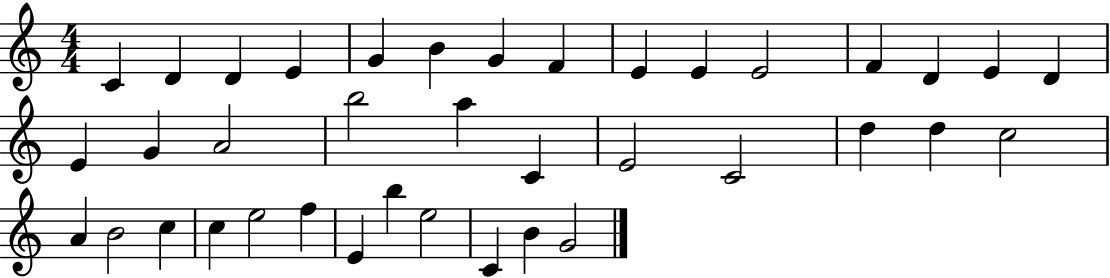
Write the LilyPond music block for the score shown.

{
  \clef treble
  \numericTimeSignature
  \time 4/4
  \key c \major
  c'4 d'4 d'4 e'4 | g'4 b'4 g'4 f'4 | e'4 e'4 e'2 | f'4 d'4 e'4 d'4 | \break e'4 g'4 a'2 | b''2 a''4 c'4 | e'2 c'2 | d''4 d''4 c''2 | \break a'4 b'2 c''4 | c''4 e''2 f''4 | e'4 b''4 e''2 | c'4 b'4 g'2 | \break \bar "|."
}